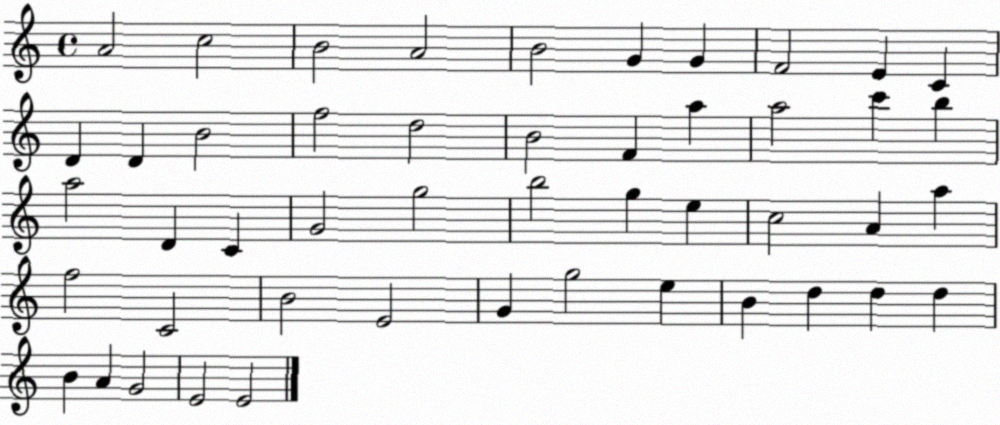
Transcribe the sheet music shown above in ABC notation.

X:1
T:
M:C
L:1/8
K:C
A4 c4 | B4 A4 | B4 G2 G2 | F4 E2 C2 |
D2 D2 B4 | f4 d4 | B4 F2 a2 | a4 c'2 b2 |
a4 D2 C2 | G4 g4 | b4 g2 e2 | c4 A2 a2 |
f4 C4 | B4 E4 | G2 g4 e2 | B2 d2 d2 d2 |
B2 A2 G4 | E4 E4 |]